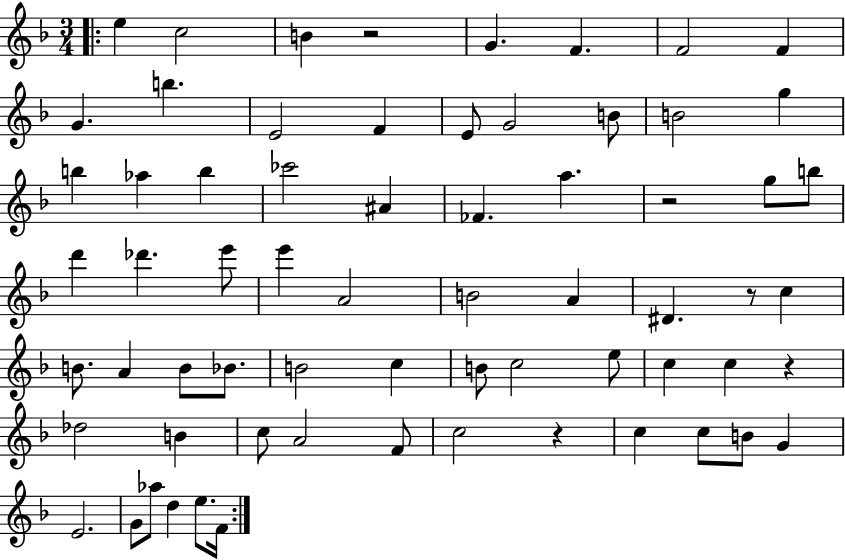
X:1
T:
M:3/4
L:1/8
K:F
|: e2 c4 | =B2 z4 | G3 F3 | F4 F2 |
G3 =b3 | E4 F2 | E G4 =B | =B4 g2 |
=b2 _a2 =b2 | _c'4 ^A2 | _F3 a3 | z4 g =b |
d'2 _d'3 e' | e'2 A4 | =B4 A2 | ^D3 z c2 |
=B3/2 A2 =B _B3/2 | =B4 c2 | =B c4 e | c2 c2 z2 |
_d4 =B2 | c A4 F | c4 z2 | c2 c =B G2 |
E6 | G _a d2 e3/2 F/2 :|